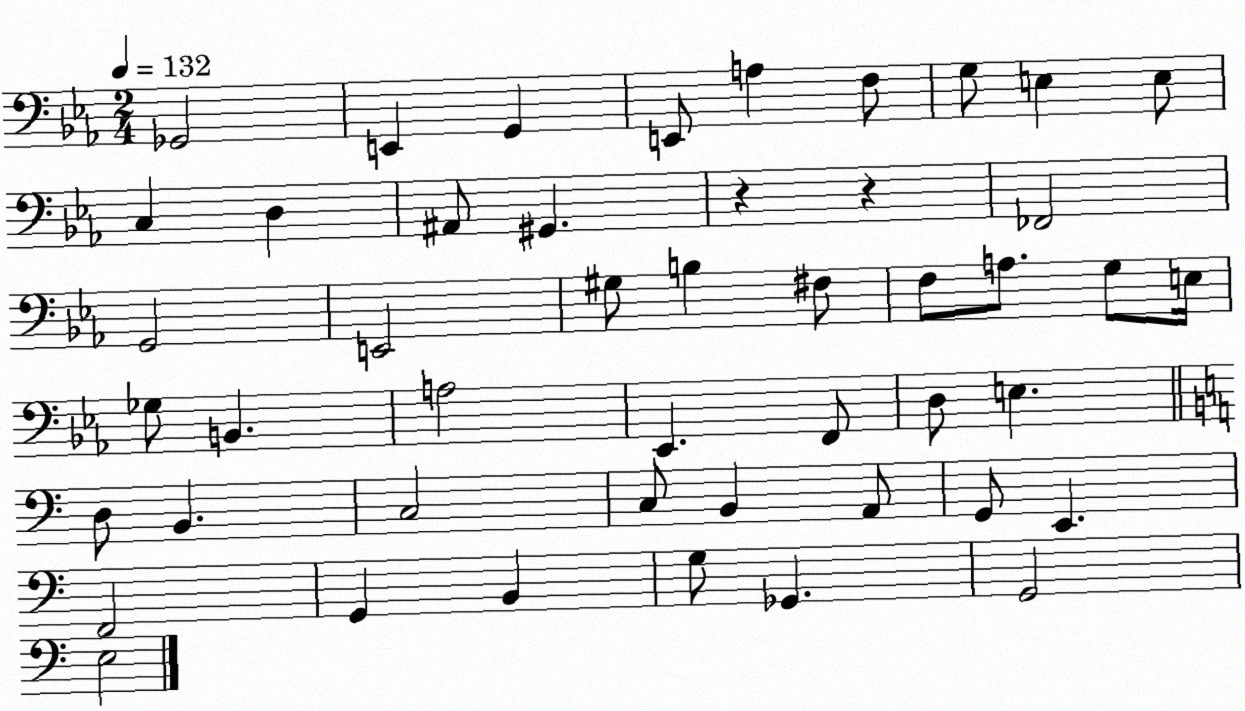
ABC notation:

X:1
T:
M:2/4
L:1/8
Q:1/4=132
K:Eb clef=bass
_G,,4 | =E,,2 G,,2 | =E,, =A,2 F, | G, =E,2 =E, |
C,2 D,2 | ^A,, ^G,,3 | z2 z2 | _F,,4 |
G,,4 | =E,,4 | ^G, =B,2 ^F, | F, =A,3/2 G, =E,/2 |
_G, =B,,3 | =A,4 | E,,3 F,, | D, =E,3 ||
K:C clef=bass
D, B,,3 | C,4 | C, B,,2 A,, | G,, E,,3 |
F,,4 | G,,2 B,,2 | G, _G,,3 | G,,4 |
E,4 |]